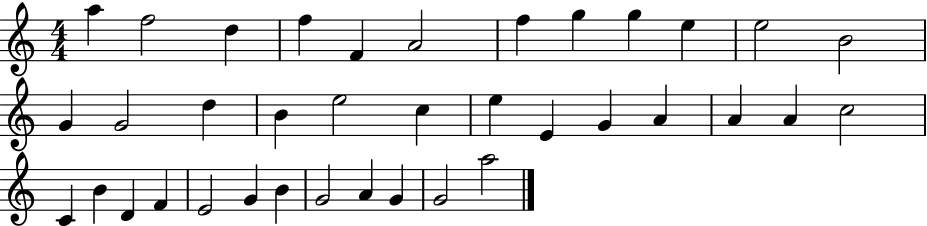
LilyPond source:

{
  \clef treble
  \numericTimeSignature
  \time 4/4
  \key c \major
  a''4 f''2 d''4 | f''4 f'4 a'2 | f''4 g''4 g''4 e''4 | e''2 b'2 | \break g'4 g'2 d''4 | b'4 e''2 c''4 | e''4 e'4 g'4 a'4 | a'4 a'4 c''2 | \break c'4 b'4 d'4 f'4 | e'2 g'4 b'4 | g'2 a'4 g'4 | g'2 a''2 | \break \bar "|."
}